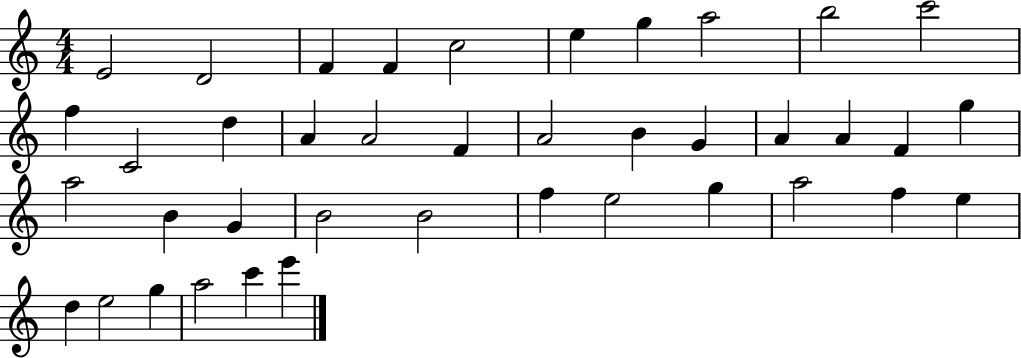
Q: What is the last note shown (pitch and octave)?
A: E6